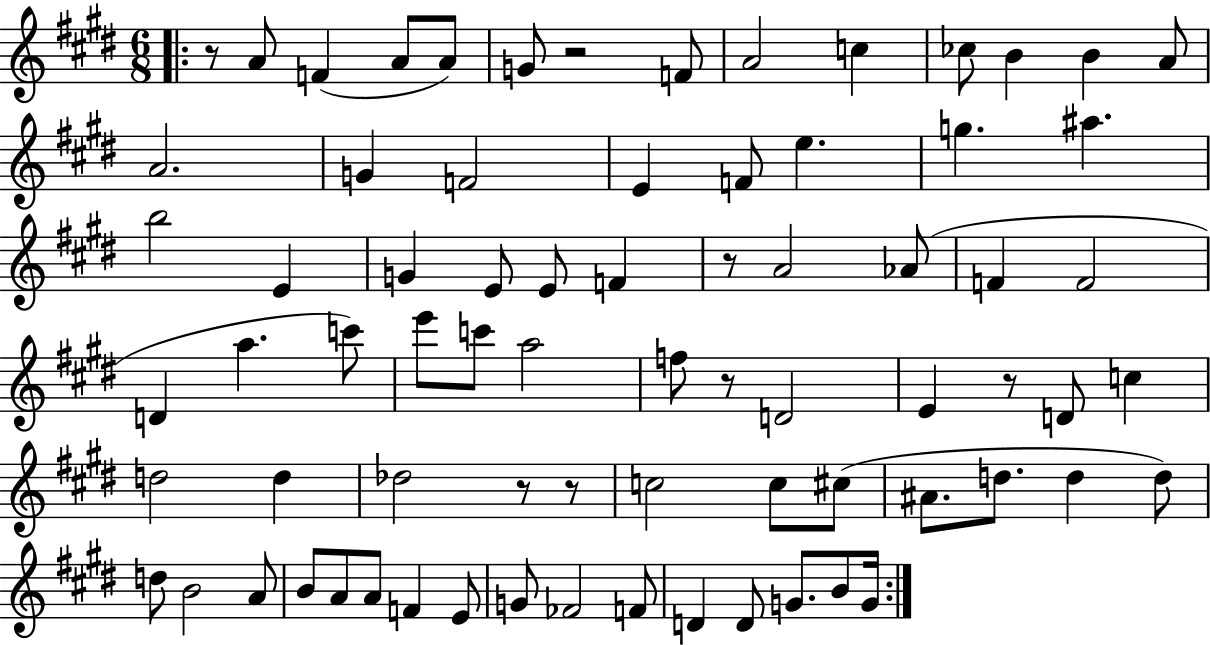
{
  \clef treble
  \numericTimeSignature
  \time 6/8
  \key e \major
  \repeat volta 2 { \bar ".|:" r8 a'8 f'4( a'8 a'8) | g'8 r2 f'8 | a'2 c''4 | ces''8 b'4 b'4 a'8 | \break a'2. | g'4 f'2 | e'4 f'8 e''4. | g''4. ais''4. | \break b''2 e'4 | g'4 e'8 e'8 f'4 | r8 a'2 aes'8( | f'4 f'2 | \break d'4 a''4. c'''8) | e'''8 c'''8 a''2 | f''8 r8 d'2 | e'4 r8 d'8 c''4 | \break d''2 d''4 | des''2 r8 r8 | c''2 c''8 cis''8( | ais'8. d''8. d''4 d''8) | \break d''8 b'2 a'8 | b'8 a'8 a'8 f'4 e'8 | g'8 fes'2 f'8 | d'4 d'8 g'8. b'8 g'16 | \break }
}